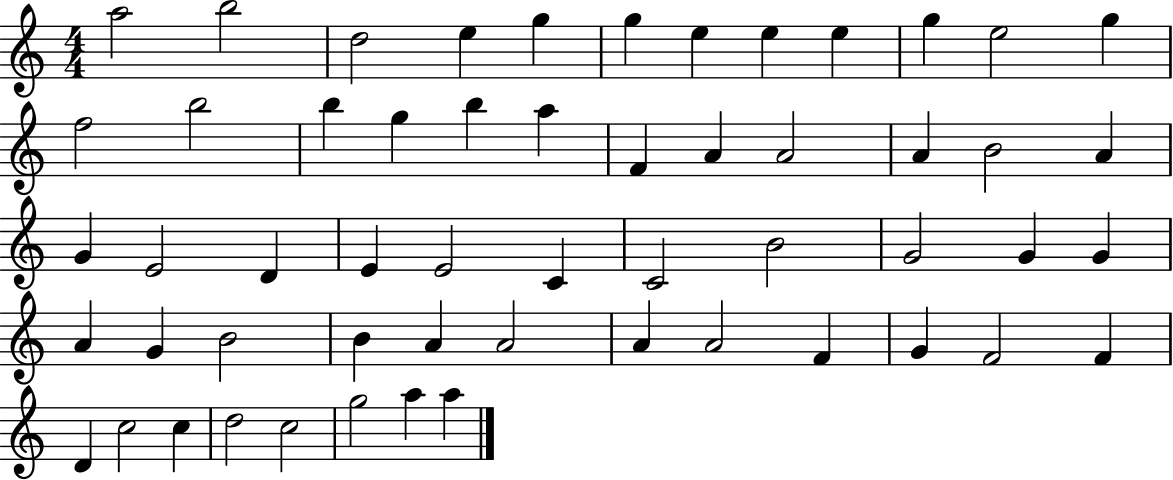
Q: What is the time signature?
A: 4/4